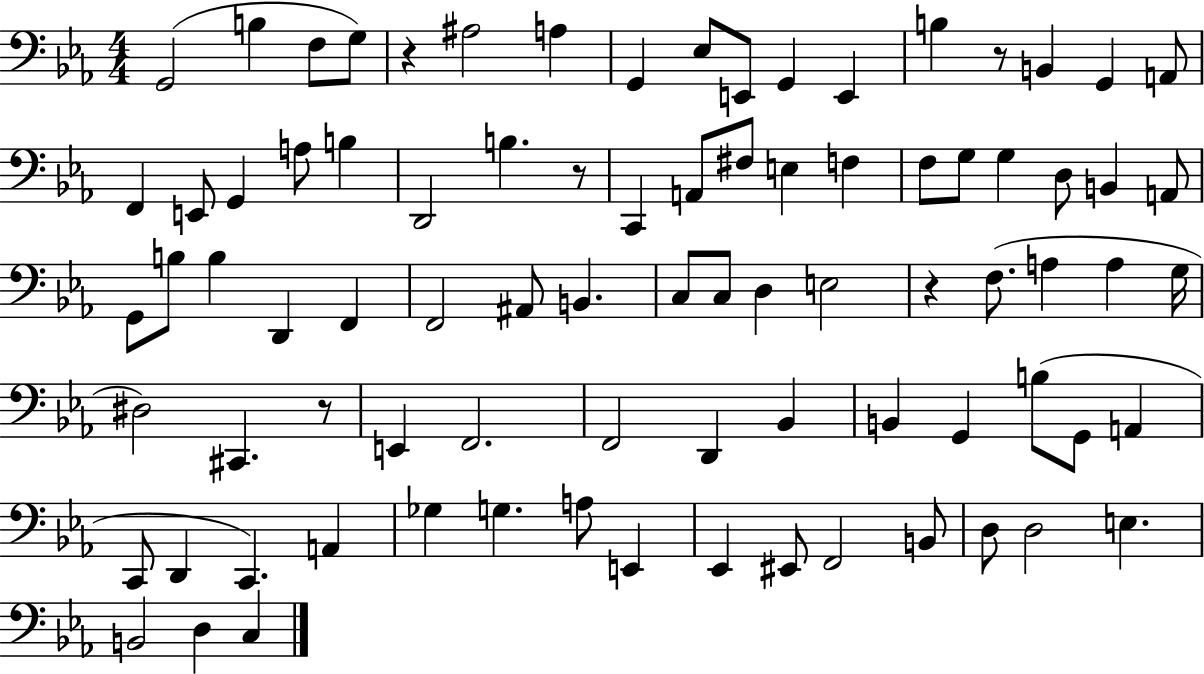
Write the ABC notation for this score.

X:1
T:
M:4/4
L:1/8
K:Eb clef=bass
(G,,4 =B,2 F, G,) | z2 ^A,4 =A,2 | G,,2 E, =E,, G,,2 =E,,2 | =B,2 z =B,,2 G,,2 =A,, |
F,,2 =E,, G,,2 =A, =B,2 | D,,4 =B,3 z | C,,2 =A,, ^F, =E,2 =F,2 | F, G, G,2 D, =B,,2 =A,, |
G,, =B, =B,2 D,,2 F,,2 | F,,4 ^A,, =B,,3 | C, C, D,2 =E,4 | z2 (F,3/2 =A,2 =A,2 G,/2 |
^D,4) ^C,,3 z | =E,,2 F,,6 | F,,4 D,,2 B,,2 | =B,,2 G,,2 (=B, G,, =A,,2 |
C,, D,,2 C,,3) =A,,2 | _G,2 =G,3 =A, =E,,2 | E,,2 ^E,, F,,4 =B,, | D, D,4 =E,3 |
=B,,4 D,2 C,2 |]